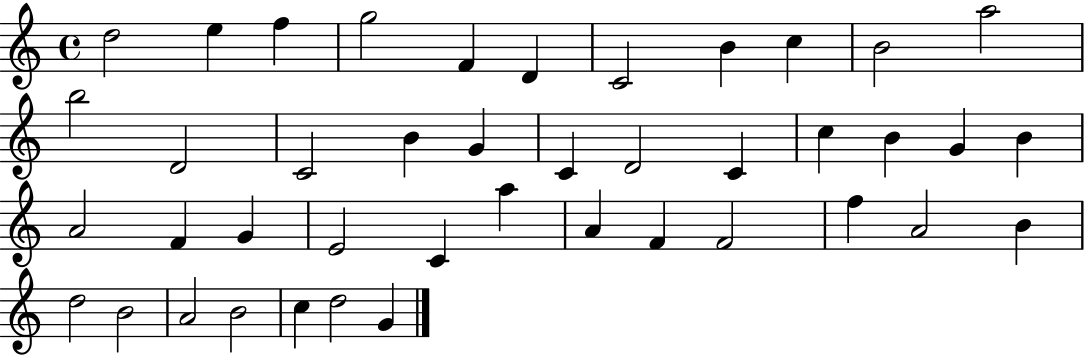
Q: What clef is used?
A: treble